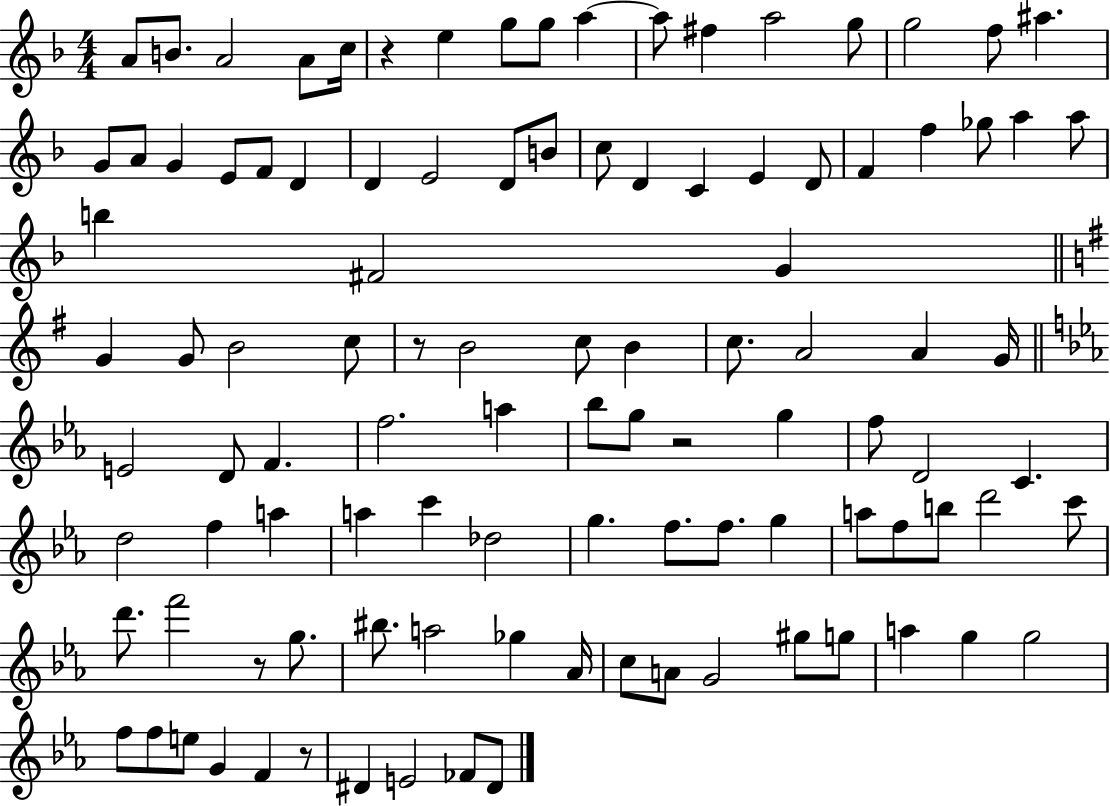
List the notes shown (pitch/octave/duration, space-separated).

A4/e B4/e. A4/h A4/e C5/s R/q E5/q G5/e G5/e A5/q A5/e F#5/q A5/h G5/e G5/h F5/e A#5/q. G4/e A4/e G4/q E4/e F4/e D4/q D4/q E4/h D4/e B4/e C5/e D4/q C4/q E4/q D4/e F4/q F5/q Gb5/e A5/q A5/e B5/q F#4/h G4/q G4/q G4/e B4/h C5/e R/e B4/h C5/e B4/q C5/e. A4/h A4/q G4/s E4/h D4/e F4/q. F5/h. A5/q Bb5/e G5/e R/h G5/q F5/e D4/h C4/q. D5/h F5/q A5/q A5/q C6/q Db5/h G5/q. F5/e. F5/e. G5/q A5/e F5/e B5/e D6/h C6/e D6/e. F6/h R/e G5/e. B#5/e. A5/h Gb5/q Ab4/s C5/e A4/e G4/h G#5/e G5/e A5/q G5/q G5/h F5/e F5/e E5/e G4/q F4/q R/e D#4/q E4/h Fb4/e D#4/e